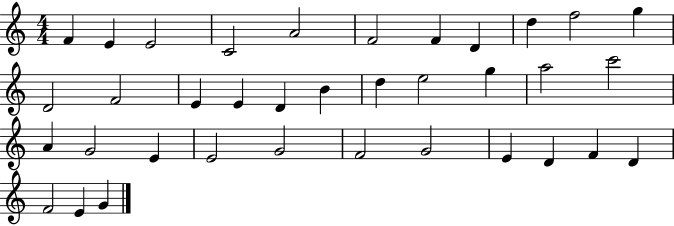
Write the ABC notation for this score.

X:1
T:
M:4/4
L:1/8
K:C
F2 E2 E4 | C4 A4 | F4 F2 D2 | d2 f4 g2 |
D4 F4 | E2 E2 D2 B2 | d2 e4 g2 | a4 c'4 |
A2 G4 E2 | E4 G4 | F4 G4 | E2 D2 F2 D2 |
F4 E2 G2 |]